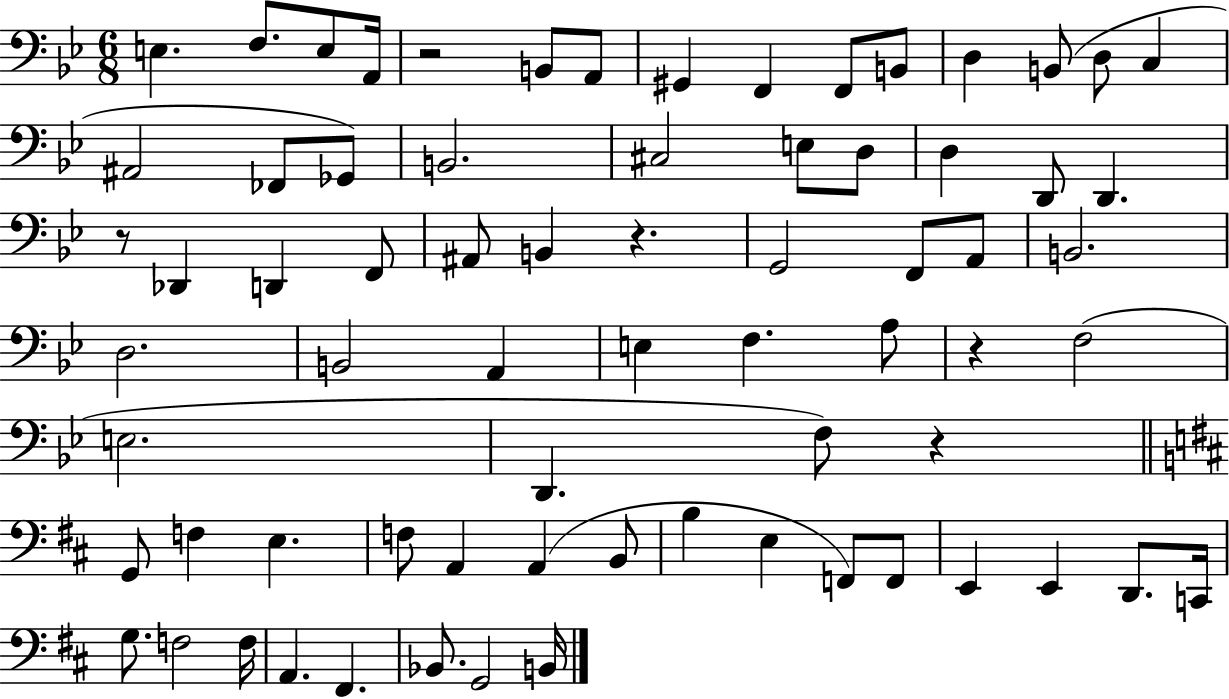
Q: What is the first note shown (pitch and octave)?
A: E3